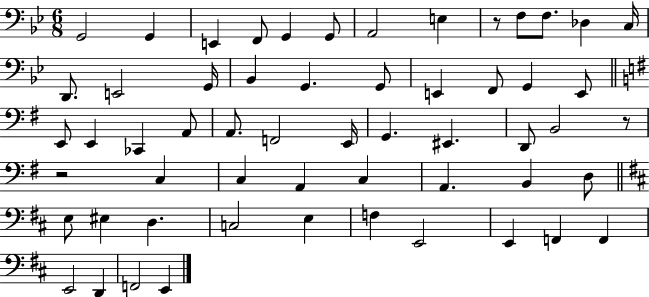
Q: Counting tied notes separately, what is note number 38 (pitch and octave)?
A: A2